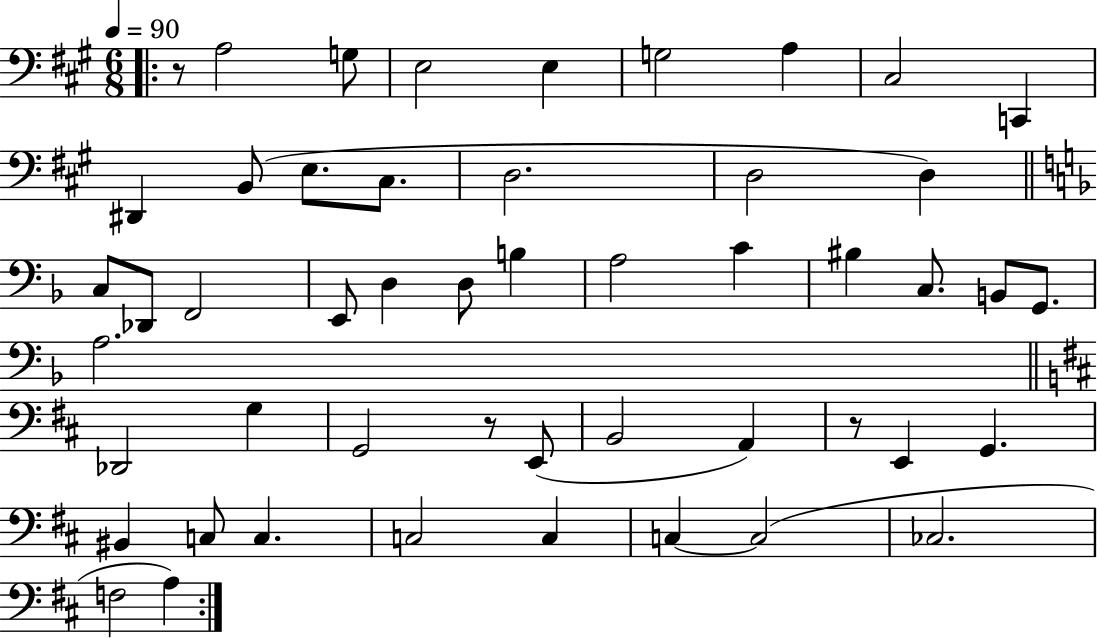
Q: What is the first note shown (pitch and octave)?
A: A3